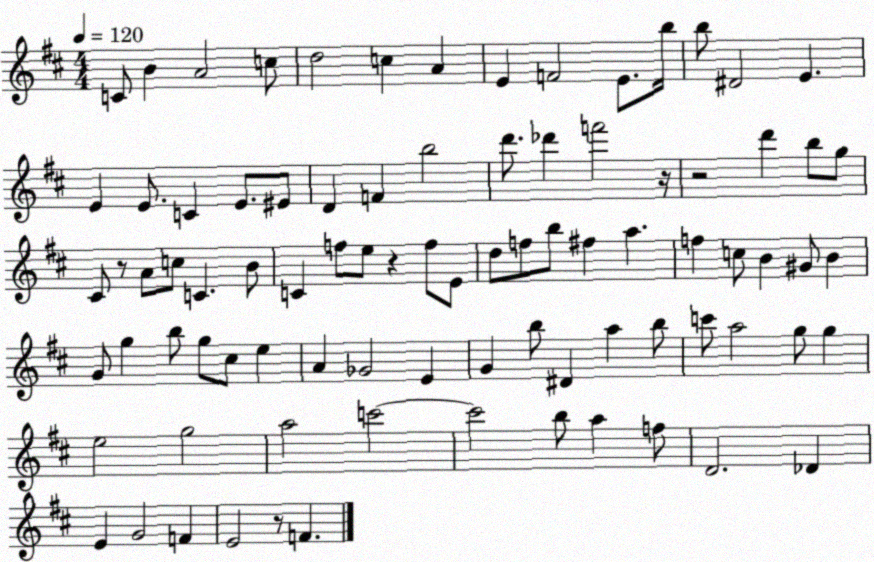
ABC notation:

X:1
T:
M:4/4
L:1/8
Q:1/4=120
K:D
=C B2 A4 =c | d4 =c2 A2 | E2 =F4 E3/2 b/2 | b ^D4 E3 |
E2 E3/2 =C2 E3/2 ^E | D2 =F2 b4 | d'3/2 _d'2 =f'4 z/2 | z4 d'2 b g |
C z A =c =C3 B | =C2 =f e z2 =f E | d =f b ^f2 a3 | =f2 =c B2 ^G B2 |
G g2 b g c e2 | A2 _G4 E2 | G2 b ^D2 a2 b | =c' a4 g g2 |
e4 g4 | a4 =c'4- | =c'4 b a2 =f | D6 _D2 |
E2 G4 =F2 | E4 z =F3 |]